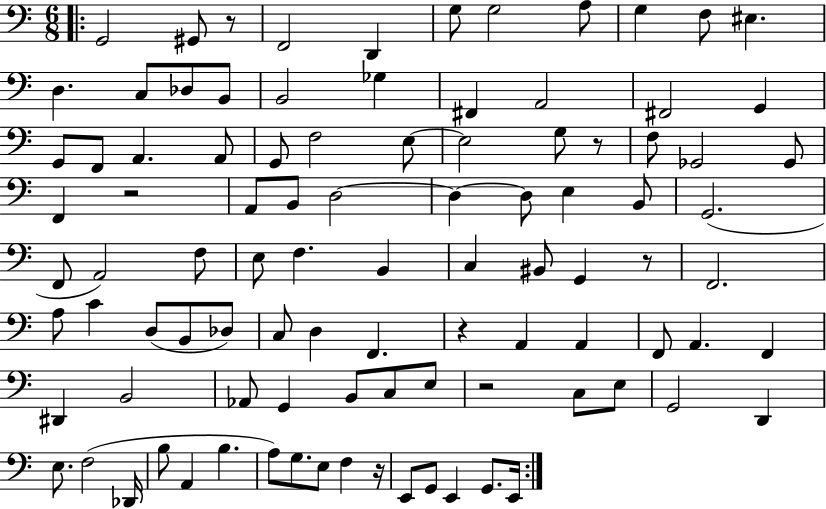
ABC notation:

X:1
T:
M:6/8
L:1/8
K:C clef=bass
|: G,,4 ^G,, z | F,,4 D,,2 | G, G,4 A, | G,2 F, ^E,3 |
D,3 C, _D, B,, | B,,4 _G,2 | ^F,,2 A,,4 | ^F,,4 G,,2 |
G,, F,, A,,3 A,, | G,, F,4 E,- | E,4 G, z | F, _G,,4 _G,, |
F,,2 z4 | A,, B,, D,4- | D,2- D, E,2 B,, | (G,,6 |
F,, A,,4) F, | E, F,3 B,,2 | C,2 ^B,, G,,2 z | F,,6 |
A, C2 (D, B,, _D,) | C, D,2 F,,3 | z2 A,,2 A,,2 | F,, A,,3 F,,2 |
^D,,2 B,,4 | _A,, G,,2 B,, C, E, | z4 C, E, | G,,4 D,,2 |
E,3/2 (F,4 _D,,/2 | B, A,,2 B,3 | A,) G,3/2 E, F,2 z/2 | E,, G,, E,,2 G,,3/2 E,,/2 :|